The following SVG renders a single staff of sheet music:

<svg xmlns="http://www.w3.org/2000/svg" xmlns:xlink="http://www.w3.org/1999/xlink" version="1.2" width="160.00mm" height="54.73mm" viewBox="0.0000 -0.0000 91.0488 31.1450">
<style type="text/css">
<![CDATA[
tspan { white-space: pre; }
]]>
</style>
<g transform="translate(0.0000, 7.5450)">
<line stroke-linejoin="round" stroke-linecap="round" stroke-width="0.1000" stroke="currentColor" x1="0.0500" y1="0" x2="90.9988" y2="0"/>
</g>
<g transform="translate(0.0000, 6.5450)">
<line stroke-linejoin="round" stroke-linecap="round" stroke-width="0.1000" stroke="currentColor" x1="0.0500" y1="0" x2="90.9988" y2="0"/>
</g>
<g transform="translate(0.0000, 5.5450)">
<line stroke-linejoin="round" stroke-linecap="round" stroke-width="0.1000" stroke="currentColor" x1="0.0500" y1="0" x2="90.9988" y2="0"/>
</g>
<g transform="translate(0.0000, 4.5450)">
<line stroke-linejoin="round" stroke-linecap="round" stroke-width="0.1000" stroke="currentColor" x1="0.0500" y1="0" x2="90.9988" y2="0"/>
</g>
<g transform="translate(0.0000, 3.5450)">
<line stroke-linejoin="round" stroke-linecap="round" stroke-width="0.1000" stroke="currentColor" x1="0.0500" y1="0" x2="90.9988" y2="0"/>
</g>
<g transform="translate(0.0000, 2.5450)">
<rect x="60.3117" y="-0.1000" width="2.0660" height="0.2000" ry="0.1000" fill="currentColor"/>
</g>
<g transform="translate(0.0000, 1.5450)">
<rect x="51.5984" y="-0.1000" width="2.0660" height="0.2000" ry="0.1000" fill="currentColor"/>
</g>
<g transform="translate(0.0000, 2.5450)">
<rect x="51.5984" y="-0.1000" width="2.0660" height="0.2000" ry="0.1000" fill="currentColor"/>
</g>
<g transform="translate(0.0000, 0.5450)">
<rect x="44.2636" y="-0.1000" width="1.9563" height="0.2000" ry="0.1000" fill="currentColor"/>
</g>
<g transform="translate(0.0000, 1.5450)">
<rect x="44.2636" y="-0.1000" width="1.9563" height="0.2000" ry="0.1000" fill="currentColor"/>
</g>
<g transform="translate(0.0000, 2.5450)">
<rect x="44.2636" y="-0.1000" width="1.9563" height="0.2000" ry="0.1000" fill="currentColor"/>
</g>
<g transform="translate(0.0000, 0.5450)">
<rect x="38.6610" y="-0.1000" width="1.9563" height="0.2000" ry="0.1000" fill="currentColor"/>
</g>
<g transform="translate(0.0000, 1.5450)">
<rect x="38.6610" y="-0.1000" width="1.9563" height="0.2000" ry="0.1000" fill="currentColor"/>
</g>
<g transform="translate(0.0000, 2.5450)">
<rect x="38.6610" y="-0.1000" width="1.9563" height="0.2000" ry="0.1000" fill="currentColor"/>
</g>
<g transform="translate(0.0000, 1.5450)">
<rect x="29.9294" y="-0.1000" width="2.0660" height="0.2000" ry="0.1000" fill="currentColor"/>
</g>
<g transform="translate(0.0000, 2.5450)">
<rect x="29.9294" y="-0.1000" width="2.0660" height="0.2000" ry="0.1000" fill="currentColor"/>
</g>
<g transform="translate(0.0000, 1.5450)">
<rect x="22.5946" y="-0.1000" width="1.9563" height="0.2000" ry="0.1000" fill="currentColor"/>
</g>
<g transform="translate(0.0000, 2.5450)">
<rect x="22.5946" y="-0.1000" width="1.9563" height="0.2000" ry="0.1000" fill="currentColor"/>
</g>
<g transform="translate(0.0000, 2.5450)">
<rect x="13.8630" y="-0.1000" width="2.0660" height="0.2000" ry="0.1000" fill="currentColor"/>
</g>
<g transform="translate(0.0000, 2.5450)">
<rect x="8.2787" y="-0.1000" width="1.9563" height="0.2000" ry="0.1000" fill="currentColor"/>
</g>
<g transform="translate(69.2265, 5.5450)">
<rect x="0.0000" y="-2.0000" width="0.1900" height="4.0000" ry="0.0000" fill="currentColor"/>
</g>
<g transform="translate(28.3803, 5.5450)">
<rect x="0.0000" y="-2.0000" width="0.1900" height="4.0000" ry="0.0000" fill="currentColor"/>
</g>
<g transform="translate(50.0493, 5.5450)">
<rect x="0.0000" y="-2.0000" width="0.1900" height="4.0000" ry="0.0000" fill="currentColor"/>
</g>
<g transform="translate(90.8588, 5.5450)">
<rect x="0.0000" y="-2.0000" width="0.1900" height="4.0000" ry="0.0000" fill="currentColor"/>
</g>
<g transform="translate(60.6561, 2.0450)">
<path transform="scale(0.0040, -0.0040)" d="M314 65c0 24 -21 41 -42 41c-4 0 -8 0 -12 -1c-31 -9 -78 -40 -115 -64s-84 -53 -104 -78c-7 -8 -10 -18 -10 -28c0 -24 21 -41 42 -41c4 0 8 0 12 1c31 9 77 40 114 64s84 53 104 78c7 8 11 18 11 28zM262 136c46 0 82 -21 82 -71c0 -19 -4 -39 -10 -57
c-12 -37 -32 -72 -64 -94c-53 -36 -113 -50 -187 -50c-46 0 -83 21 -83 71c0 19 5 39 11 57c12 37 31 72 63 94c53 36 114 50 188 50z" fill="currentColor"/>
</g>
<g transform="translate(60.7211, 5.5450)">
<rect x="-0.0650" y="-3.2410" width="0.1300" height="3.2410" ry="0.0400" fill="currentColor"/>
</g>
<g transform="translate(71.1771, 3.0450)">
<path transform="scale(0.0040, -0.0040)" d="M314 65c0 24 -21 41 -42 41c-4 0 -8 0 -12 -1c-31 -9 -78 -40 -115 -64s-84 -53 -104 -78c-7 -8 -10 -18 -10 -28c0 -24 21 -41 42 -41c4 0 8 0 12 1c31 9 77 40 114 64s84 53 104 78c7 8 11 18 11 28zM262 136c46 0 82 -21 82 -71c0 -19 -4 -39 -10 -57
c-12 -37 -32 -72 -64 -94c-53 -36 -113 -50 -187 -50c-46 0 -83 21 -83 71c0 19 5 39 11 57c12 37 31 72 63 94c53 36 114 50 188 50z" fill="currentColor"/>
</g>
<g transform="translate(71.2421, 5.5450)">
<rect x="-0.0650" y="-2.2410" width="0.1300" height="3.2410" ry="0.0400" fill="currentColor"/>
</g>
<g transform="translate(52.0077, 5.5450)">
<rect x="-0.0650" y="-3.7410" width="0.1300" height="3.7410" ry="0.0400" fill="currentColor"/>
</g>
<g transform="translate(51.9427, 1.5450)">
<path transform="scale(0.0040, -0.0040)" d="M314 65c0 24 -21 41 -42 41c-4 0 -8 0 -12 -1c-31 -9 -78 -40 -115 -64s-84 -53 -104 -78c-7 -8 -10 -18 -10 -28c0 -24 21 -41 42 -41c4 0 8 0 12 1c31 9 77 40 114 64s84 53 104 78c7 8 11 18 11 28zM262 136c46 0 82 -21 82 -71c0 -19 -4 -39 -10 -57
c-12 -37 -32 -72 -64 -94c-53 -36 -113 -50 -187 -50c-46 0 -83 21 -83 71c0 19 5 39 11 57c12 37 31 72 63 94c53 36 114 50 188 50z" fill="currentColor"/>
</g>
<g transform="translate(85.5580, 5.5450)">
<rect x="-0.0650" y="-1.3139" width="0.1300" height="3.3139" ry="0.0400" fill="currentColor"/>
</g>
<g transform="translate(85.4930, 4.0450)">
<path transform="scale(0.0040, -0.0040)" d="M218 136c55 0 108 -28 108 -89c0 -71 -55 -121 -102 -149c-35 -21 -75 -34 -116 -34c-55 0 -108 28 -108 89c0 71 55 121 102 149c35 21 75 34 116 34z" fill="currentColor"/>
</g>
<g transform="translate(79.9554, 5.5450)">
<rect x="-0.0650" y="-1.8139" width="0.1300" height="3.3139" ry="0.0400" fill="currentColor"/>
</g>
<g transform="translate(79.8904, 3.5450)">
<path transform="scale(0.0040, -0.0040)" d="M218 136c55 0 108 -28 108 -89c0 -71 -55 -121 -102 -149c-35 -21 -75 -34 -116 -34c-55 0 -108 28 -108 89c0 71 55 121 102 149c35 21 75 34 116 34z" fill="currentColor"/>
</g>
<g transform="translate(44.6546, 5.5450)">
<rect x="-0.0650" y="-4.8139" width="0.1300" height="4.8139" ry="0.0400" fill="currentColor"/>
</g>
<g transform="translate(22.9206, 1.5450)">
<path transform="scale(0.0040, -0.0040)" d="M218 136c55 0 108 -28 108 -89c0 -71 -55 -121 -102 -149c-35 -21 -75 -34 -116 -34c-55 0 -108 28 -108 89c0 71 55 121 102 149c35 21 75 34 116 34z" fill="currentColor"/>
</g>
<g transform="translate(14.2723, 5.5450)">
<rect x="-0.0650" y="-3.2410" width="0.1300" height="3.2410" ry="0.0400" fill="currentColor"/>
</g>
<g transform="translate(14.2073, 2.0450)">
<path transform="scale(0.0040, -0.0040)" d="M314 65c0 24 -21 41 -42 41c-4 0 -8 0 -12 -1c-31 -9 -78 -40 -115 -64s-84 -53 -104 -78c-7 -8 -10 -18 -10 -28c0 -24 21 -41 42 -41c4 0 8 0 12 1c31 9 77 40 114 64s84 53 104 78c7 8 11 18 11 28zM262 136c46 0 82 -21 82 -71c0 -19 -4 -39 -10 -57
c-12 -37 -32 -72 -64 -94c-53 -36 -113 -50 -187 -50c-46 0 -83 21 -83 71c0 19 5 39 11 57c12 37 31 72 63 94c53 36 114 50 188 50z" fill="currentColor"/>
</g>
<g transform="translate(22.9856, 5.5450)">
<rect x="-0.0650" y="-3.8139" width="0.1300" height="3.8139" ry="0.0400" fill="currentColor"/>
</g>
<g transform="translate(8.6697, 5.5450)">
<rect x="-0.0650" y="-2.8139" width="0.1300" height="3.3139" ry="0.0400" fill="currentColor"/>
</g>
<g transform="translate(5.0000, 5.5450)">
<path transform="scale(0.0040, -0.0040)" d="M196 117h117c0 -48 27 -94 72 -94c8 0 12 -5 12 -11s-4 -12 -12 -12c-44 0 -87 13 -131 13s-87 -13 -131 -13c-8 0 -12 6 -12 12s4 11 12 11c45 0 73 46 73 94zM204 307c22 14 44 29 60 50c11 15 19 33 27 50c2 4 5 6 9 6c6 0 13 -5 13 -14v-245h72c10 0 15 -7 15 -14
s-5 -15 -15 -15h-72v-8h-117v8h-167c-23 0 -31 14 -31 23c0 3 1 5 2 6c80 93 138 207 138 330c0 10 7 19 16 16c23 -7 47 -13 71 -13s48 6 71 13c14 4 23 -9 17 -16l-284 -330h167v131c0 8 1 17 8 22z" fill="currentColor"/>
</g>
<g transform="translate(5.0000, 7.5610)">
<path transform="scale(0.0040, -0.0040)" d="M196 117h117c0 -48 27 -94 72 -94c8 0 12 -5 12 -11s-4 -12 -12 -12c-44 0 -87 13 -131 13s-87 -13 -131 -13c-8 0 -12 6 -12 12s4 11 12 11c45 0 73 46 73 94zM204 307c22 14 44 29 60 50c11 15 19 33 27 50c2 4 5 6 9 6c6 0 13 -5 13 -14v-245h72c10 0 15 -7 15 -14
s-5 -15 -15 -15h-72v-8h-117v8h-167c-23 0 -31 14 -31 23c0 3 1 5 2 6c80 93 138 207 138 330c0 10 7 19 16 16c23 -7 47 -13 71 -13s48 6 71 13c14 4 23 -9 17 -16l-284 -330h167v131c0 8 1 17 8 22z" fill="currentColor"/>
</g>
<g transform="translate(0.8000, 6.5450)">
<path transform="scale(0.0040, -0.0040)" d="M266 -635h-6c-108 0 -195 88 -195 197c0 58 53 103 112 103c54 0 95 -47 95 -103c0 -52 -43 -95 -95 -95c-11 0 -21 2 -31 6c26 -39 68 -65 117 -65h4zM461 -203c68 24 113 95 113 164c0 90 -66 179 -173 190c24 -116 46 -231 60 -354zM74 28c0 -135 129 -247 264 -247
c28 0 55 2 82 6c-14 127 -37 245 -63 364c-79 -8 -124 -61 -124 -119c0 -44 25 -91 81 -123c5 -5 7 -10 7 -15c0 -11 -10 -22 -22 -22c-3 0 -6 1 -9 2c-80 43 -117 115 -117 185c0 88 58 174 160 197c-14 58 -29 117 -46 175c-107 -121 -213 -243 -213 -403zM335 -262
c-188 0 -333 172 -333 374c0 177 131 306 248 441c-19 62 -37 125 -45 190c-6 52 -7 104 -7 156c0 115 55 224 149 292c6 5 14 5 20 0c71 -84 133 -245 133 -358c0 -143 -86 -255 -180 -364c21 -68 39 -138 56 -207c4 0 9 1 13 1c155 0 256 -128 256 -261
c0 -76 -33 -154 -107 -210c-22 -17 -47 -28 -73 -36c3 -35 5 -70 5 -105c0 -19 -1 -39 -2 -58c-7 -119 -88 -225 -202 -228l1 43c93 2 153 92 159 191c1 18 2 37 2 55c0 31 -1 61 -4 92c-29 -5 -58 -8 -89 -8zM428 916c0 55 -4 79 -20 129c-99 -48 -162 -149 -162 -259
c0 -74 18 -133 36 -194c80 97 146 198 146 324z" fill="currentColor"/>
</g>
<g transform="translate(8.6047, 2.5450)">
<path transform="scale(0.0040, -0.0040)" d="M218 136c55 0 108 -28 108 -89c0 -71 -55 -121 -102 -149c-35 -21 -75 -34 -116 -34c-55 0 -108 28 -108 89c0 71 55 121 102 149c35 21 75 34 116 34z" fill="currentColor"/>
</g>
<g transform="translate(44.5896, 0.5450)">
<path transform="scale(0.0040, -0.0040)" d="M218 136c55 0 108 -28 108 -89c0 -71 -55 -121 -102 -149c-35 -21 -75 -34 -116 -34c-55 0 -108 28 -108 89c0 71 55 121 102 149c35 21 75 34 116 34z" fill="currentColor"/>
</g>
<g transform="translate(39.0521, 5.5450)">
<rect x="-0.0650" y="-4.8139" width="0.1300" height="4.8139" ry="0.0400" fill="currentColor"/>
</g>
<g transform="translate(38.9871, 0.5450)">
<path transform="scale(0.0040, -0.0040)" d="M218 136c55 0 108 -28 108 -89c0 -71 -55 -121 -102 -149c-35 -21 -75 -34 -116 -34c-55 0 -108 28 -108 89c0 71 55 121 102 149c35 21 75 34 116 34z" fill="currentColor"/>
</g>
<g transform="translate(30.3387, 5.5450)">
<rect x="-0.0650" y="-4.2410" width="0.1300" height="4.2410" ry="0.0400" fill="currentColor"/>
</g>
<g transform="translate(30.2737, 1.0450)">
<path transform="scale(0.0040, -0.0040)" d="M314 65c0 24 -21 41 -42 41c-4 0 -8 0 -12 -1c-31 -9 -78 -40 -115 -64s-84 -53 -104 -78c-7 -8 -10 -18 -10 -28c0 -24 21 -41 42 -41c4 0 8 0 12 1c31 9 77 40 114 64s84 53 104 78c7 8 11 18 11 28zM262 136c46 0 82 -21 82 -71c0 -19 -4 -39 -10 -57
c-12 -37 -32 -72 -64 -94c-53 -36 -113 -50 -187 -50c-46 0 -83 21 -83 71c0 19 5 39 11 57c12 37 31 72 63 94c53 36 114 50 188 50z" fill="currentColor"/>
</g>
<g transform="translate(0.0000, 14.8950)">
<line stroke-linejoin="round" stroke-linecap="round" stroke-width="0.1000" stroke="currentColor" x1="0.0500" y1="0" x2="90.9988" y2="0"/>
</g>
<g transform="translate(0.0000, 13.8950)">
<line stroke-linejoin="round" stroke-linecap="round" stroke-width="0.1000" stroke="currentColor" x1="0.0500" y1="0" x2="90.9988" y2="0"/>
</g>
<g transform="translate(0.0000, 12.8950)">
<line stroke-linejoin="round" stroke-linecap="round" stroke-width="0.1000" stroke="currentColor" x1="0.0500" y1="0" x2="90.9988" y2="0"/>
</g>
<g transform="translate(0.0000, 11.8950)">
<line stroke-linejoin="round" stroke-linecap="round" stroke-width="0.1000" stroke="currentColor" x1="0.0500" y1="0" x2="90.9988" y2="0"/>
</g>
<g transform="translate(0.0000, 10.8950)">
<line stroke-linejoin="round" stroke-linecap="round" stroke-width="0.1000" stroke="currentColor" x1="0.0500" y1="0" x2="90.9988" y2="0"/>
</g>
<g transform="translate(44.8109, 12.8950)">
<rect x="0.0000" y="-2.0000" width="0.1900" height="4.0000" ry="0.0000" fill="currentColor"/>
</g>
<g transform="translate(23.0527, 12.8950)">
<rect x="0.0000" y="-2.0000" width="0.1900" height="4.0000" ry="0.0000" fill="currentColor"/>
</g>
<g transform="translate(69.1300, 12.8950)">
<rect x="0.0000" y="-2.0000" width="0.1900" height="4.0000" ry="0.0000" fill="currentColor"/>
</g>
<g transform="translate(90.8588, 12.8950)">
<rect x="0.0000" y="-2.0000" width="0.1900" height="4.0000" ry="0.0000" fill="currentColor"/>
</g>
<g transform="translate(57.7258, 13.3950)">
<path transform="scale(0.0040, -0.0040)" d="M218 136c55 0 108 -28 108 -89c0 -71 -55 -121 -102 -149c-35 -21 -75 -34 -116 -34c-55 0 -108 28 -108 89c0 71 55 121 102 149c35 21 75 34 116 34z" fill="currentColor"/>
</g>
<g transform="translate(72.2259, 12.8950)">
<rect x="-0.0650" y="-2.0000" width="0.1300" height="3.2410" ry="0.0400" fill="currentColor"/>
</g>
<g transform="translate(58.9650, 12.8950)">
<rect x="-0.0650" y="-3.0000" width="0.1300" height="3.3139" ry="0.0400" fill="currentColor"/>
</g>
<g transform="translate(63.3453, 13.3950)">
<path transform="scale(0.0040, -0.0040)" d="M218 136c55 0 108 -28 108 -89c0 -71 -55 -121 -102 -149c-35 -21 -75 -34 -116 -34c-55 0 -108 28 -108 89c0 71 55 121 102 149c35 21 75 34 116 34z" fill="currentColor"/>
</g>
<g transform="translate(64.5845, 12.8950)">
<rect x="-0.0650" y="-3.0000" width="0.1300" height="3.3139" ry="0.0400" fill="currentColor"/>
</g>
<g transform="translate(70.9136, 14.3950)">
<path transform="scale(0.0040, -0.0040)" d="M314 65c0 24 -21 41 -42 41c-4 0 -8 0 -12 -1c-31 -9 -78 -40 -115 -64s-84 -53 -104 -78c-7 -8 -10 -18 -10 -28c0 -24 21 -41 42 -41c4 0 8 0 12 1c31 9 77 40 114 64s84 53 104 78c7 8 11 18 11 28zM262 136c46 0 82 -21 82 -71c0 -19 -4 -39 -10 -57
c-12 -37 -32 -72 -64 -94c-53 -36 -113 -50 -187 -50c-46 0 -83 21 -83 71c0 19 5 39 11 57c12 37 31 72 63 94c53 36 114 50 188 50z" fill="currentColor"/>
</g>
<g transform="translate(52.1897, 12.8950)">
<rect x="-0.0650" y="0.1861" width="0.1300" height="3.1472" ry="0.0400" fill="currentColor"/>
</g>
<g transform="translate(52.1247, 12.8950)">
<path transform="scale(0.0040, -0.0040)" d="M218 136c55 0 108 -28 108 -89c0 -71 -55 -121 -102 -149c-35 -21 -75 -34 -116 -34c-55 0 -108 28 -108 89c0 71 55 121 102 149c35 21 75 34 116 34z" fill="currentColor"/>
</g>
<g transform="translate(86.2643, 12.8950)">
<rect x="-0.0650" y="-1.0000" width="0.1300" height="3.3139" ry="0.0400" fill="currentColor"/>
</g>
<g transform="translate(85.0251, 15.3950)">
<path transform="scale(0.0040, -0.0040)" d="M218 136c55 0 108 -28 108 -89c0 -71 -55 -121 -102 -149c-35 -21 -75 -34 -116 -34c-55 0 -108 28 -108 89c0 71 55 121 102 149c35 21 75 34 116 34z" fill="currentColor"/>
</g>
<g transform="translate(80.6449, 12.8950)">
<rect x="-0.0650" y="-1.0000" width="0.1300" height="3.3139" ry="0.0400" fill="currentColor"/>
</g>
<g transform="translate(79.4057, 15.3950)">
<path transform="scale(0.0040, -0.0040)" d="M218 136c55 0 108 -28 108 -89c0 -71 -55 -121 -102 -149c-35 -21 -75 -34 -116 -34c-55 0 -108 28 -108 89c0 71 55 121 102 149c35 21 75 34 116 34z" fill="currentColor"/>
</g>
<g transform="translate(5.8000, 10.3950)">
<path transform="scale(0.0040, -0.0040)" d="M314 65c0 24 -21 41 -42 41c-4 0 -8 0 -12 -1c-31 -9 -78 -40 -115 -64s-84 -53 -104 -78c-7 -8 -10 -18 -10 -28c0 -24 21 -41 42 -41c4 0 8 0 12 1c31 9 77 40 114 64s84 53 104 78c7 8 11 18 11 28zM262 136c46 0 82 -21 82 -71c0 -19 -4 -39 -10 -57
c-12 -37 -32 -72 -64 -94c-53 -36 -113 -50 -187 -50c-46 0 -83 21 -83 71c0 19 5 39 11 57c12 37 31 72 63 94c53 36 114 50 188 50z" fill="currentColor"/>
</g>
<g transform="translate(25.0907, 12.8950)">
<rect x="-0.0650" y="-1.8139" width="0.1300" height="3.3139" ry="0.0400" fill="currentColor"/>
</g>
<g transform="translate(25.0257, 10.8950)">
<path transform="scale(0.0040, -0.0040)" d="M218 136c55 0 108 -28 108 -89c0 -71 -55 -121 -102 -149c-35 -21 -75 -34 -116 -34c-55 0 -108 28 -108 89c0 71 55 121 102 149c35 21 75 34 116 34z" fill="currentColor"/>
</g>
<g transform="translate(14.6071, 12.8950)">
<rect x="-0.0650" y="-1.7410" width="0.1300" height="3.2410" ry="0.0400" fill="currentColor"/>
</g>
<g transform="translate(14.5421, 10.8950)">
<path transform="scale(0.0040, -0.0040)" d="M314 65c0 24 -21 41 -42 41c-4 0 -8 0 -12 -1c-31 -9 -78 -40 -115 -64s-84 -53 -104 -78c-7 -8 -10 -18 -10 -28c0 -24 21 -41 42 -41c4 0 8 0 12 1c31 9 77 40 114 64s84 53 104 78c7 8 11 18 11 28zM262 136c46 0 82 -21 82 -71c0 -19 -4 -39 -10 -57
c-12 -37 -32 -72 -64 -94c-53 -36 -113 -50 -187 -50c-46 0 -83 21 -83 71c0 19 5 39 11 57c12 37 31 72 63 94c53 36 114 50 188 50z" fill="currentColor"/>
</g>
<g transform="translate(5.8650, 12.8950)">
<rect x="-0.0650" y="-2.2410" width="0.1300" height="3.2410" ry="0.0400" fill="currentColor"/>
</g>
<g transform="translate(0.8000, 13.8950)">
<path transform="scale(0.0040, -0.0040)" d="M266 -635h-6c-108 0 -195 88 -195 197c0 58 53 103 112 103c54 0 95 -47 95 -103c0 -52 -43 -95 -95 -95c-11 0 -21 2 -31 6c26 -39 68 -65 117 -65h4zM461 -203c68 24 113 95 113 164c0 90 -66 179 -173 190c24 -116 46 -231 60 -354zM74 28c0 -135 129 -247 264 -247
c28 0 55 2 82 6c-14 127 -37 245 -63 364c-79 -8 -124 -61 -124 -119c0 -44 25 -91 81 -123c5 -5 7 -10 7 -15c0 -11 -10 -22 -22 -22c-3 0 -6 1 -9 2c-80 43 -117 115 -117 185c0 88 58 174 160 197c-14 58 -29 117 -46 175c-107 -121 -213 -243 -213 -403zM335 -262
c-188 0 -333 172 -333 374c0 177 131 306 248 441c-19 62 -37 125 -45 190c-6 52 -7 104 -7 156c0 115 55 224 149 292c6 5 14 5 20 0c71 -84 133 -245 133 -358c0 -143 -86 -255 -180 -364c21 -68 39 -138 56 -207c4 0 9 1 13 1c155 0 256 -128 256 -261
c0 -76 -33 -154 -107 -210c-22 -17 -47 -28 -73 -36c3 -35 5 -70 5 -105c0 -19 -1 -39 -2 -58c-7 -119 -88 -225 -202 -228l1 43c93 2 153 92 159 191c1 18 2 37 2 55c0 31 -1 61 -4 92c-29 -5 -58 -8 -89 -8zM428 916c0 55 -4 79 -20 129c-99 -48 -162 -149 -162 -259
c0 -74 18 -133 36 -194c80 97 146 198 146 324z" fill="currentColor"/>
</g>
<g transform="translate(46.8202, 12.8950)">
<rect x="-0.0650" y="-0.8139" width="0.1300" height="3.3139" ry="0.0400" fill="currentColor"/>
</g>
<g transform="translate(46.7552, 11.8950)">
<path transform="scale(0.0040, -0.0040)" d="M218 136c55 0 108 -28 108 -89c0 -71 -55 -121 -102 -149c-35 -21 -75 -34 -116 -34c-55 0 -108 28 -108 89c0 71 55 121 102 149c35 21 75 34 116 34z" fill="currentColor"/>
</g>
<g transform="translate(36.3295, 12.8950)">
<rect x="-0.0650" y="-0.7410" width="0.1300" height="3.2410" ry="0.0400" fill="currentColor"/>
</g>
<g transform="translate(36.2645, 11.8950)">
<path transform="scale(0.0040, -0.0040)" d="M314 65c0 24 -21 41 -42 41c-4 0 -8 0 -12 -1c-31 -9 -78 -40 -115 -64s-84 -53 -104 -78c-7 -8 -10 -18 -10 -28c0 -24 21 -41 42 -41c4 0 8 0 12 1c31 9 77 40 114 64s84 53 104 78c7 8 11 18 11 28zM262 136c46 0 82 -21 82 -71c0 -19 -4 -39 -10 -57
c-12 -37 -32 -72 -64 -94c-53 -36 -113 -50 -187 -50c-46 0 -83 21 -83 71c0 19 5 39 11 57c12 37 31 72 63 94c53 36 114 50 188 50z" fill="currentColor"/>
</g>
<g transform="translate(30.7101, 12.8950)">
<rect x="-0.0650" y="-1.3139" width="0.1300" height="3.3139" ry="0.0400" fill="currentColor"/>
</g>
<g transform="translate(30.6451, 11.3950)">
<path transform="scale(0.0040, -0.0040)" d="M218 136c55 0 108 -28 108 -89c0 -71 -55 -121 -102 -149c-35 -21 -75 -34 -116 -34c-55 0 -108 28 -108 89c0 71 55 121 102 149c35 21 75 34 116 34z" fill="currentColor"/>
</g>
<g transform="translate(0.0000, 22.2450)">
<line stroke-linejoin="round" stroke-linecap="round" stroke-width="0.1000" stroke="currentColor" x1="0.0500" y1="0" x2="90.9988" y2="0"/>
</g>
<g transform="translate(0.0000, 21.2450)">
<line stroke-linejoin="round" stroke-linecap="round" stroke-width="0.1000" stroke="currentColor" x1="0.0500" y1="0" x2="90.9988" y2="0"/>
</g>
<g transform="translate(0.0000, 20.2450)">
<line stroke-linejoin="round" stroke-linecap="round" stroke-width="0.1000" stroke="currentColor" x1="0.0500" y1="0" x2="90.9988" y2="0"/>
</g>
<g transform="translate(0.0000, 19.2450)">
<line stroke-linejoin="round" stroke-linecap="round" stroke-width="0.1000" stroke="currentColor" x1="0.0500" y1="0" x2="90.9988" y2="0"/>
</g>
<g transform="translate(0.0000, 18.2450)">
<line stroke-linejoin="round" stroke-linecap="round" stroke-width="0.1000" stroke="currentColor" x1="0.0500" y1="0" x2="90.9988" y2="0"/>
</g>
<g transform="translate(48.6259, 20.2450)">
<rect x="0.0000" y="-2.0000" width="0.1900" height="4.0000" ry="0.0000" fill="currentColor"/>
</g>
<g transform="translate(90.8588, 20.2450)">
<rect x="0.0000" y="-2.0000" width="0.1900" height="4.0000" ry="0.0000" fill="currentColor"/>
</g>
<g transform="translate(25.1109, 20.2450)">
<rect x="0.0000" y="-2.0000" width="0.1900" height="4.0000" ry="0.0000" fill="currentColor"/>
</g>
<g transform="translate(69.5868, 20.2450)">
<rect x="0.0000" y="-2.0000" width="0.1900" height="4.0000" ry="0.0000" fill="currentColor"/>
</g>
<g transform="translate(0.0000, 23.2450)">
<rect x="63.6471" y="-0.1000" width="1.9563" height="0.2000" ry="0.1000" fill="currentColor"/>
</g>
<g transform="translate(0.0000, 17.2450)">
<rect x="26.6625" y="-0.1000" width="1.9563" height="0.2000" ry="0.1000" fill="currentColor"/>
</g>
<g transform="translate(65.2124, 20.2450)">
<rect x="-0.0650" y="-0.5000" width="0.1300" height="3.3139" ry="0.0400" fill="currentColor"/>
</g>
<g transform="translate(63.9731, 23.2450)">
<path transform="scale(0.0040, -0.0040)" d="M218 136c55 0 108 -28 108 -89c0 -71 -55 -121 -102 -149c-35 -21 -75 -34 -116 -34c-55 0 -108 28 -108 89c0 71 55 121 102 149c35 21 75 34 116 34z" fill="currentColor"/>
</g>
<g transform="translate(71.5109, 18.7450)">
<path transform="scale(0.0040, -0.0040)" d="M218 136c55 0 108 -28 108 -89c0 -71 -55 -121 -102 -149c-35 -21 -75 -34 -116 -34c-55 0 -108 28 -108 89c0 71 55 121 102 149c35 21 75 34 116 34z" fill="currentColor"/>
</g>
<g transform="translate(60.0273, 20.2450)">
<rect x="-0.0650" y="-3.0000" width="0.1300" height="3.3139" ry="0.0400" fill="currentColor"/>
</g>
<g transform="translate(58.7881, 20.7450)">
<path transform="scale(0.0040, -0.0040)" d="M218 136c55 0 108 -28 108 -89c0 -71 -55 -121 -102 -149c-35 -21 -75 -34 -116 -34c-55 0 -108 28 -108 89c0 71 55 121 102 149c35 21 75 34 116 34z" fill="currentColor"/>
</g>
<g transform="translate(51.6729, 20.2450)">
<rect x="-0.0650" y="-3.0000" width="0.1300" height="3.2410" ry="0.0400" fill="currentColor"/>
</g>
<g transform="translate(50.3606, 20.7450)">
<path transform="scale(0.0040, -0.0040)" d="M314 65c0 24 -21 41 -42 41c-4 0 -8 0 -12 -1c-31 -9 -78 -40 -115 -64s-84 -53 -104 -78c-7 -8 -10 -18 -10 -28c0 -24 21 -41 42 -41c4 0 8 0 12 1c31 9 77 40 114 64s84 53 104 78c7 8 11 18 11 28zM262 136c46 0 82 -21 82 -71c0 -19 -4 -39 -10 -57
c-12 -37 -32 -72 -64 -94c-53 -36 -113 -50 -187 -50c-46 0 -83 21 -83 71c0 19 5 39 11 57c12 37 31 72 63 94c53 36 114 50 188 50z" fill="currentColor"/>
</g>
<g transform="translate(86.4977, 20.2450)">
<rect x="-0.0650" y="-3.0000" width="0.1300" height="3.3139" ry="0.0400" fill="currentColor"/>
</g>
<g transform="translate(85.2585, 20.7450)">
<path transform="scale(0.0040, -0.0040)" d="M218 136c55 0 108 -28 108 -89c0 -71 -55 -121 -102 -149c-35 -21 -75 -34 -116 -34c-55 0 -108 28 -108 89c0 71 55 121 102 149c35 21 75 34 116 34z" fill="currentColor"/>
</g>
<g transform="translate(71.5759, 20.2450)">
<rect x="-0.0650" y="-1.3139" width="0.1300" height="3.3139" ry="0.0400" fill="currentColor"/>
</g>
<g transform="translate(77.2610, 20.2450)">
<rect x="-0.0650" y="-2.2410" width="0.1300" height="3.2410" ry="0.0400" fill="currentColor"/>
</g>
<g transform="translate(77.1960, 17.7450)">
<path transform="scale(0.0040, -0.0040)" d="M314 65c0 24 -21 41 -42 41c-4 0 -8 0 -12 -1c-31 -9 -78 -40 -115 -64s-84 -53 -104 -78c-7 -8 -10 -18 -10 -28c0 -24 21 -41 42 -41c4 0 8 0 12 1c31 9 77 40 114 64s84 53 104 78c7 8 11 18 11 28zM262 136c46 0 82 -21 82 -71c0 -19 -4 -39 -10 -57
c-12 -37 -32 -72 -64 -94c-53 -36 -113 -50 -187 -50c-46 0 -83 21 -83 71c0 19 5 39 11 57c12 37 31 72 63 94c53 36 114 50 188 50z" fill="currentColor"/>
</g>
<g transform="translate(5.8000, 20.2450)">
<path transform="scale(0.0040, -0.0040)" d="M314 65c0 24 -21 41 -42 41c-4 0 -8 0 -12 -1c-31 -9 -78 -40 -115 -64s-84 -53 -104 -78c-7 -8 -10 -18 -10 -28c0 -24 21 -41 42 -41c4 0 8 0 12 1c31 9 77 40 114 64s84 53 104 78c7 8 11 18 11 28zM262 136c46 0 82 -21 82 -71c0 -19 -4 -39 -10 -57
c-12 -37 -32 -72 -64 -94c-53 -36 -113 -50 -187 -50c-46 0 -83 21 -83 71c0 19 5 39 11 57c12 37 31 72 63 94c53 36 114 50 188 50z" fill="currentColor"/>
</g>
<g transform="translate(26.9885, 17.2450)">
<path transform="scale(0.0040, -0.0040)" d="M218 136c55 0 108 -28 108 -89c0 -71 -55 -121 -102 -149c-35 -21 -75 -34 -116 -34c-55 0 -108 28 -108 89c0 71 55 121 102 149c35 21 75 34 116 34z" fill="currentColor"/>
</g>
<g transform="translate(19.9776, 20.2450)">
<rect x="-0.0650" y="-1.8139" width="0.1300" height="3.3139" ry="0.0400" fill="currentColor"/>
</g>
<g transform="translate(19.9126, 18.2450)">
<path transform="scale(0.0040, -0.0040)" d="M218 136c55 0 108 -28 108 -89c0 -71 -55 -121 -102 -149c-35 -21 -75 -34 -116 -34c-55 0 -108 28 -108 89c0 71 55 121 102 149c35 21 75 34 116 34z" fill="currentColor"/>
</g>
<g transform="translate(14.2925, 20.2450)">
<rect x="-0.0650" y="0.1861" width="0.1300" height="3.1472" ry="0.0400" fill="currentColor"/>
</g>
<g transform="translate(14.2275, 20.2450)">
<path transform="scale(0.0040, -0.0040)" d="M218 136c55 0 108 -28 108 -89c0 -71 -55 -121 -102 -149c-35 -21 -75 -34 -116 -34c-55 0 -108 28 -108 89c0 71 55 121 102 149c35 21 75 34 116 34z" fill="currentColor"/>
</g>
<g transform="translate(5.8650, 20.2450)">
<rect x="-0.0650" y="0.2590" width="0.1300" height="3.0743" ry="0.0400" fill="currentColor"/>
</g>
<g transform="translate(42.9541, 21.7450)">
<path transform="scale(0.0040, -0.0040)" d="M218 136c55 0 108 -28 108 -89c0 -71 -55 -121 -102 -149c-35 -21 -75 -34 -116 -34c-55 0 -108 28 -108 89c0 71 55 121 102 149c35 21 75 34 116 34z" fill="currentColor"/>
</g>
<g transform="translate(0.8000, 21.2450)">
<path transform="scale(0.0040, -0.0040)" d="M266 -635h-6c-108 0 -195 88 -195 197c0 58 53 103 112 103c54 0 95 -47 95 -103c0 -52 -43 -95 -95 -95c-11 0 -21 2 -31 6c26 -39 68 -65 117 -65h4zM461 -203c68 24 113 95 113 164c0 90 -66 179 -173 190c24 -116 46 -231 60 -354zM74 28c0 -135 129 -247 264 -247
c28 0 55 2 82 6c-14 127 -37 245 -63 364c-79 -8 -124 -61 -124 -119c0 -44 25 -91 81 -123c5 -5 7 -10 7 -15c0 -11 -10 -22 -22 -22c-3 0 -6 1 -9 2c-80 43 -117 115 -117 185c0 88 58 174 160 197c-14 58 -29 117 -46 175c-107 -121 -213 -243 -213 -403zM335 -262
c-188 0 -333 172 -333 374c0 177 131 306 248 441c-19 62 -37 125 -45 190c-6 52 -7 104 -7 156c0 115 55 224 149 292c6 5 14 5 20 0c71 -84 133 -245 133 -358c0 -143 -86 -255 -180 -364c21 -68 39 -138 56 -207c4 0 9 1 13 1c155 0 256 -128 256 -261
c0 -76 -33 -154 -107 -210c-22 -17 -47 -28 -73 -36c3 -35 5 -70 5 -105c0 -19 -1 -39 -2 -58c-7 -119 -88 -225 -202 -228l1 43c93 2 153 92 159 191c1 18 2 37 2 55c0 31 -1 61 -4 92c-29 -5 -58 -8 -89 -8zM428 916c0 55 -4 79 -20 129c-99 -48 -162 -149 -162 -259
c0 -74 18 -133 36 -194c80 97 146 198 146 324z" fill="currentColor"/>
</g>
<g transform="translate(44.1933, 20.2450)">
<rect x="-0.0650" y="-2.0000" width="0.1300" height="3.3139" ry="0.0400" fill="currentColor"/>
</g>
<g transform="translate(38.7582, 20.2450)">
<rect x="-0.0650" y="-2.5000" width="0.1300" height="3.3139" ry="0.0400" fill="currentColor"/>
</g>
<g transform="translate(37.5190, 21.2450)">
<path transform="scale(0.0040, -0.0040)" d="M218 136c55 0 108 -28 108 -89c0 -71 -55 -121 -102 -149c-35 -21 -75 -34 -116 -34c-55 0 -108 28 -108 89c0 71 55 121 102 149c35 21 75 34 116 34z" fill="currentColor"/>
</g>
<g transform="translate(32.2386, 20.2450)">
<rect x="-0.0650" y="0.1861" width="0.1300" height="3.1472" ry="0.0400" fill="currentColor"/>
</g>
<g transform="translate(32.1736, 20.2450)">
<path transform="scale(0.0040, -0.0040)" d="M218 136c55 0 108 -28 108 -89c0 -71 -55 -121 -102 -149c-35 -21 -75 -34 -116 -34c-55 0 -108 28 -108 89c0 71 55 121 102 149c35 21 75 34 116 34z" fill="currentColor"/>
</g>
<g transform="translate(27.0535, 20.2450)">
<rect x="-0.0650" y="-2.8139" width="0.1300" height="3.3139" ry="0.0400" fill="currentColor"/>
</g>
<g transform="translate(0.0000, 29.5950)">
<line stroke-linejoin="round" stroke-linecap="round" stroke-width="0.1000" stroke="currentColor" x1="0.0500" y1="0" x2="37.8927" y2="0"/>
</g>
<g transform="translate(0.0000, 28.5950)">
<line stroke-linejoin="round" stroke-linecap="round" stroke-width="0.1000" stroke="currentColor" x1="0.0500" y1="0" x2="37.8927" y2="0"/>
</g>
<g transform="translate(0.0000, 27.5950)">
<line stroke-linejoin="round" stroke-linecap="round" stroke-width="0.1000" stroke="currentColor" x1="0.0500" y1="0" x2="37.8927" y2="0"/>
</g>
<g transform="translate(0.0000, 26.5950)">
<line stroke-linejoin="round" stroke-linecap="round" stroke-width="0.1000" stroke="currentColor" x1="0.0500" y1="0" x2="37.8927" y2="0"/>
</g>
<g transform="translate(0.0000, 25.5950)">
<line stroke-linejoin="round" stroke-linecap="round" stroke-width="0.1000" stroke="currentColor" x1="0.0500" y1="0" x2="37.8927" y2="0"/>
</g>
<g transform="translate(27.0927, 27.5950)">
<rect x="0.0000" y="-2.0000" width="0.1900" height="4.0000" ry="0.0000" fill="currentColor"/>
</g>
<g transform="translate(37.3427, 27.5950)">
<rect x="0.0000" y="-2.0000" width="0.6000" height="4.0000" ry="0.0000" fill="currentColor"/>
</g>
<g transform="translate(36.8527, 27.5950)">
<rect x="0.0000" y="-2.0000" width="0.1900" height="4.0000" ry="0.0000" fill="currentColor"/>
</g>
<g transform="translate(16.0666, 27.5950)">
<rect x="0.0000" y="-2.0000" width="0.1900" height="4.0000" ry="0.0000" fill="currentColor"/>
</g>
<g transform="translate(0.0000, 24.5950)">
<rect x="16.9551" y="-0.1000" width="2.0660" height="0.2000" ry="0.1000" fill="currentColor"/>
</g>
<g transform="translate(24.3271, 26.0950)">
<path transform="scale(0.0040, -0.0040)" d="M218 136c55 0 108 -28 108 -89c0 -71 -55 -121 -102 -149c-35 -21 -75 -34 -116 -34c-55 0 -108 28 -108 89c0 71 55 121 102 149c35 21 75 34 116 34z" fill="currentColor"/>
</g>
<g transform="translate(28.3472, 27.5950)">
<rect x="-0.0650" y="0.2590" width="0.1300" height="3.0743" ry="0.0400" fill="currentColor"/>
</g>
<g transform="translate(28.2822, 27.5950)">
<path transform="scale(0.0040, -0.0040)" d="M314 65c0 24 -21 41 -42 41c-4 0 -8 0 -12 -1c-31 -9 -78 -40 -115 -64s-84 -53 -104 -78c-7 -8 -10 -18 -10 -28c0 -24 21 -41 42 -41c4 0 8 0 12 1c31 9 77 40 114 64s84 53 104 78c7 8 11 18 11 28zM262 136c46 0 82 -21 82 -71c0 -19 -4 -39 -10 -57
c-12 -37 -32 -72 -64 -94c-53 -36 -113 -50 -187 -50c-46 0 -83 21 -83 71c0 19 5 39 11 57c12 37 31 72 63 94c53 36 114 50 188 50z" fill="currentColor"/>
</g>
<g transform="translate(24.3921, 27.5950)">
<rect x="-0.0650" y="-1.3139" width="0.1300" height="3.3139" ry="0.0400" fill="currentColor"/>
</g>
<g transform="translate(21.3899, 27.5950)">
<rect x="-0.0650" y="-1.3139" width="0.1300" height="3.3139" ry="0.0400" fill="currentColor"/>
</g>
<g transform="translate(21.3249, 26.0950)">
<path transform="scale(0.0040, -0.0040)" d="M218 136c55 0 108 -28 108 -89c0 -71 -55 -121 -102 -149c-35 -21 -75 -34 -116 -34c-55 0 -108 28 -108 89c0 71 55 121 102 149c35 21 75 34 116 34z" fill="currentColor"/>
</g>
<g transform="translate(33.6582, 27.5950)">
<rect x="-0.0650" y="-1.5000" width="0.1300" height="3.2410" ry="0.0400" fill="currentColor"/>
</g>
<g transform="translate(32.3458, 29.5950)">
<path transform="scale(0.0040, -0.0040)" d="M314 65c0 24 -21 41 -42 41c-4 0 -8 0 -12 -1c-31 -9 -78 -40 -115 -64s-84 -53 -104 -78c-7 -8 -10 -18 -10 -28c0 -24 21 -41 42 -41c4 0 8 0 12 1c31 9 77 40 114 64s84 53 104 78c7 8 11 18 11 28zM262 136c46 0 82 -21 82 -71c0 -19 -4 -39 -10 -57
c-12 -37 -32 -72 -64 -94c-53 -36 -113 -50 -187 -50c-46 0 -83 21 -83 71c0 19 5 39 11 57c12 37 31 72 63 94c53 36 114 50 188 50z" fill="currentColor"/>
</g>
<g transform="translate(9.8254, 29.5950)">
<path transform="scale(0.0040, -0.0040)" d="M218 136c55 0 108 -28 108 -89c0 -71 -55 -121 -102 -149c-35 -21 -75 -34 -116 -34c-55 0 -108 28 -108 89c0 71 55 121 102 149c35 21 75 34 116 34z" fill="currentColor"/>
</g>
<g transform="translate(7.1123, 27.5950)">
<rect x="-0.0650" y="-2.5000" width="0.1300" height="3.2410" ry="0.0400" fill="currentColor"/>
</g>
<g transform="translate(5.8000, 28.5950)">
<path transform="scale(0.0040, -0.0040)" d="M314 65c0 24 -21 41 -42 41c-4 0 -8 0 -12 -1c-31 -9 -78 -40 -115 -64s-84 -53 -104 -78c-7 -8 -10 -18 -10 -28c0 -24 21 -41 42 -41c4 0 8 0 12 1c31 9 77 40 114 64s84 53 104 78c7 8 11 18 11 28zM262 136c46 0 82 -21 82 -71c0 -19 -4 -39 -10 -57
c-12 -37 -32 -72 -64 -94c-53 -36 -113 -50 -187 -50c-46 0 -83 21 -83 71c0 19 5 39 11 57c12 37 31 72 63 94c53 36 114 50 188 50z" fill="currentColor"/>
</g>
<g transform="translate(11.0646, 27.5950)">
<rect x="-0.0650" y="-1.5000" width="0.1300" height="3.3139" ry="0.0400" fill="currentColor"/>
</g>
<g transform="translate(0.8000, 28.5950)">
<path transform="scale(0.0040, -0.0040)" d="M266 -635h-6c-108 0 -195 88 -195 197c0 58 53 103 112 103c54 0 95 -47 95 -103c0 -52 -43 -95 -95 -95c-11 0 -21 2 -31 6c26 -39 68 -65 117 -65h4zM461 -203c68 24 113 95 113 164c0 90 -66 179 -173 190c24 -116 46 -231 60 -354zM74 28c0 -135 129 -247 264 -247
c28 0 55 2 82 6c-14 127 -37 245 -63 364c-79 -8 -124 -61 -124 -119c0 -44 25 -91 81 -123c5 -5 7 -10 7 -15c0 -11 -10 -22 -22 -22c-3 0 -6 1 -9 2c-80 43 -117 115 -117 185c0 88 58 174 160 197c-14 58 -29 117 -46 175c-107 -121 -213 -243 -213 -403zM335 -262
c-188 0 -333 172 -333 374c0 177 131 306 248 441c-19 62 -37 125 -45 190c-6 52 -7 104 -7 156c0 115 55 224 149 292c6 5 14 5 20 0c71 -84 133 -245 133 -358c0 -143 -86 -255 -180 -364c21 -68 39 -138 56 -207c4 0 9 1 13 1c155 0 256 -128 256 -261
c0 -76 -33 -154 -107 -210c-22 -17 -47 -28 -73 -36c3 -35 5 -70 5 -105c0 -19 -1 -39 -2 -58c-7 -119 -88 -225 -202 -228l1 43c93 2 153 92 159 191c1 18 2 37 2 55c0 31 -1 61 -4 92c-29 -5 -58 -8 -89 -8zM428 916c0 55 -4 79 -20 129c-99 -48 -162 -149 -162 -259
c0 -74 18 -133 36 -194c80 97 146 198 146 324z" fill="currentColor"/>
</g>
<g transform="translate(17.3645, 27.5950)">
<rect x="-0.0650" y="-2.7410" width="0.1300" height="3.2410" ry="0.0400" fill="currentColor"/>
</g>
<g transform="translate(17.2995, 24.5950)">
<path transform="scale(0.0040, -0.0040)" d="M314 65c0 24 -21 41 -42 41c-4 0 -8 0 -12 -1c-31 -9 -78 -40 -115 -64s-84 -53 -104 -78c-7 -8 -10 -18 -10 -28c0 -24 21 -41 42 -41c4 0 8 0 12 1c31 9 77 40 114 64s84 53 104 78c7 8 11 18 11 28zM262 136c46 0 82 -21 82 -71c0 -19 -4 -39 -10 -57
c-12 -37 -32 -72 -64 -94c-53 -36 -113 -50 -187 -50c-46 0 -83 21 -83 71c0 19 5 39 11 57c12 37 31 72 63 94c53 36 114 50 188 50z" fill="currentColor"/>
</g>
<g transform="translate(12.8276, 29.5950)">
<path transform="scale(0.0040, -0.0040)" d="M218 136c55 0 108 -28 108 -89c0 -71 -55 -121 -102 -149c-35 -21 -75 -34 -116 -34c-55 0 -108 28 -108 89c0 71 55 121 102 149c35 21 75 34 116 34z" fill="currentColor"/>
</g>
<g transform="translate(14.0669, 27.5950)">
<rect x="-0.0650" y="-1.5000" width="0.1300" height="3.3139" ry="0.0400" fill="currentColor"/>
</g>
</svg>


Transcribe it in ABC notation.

X:1
T:
M:4/4
L:1/8
K:C
a2 b4 c'2 | d'4 e'2 e'2 | c'4 b4 | g4 f2 e2 |
g4 f4 | f2 e2 d4 | d2 B2 A2 A2 | F4 D2 D2 |
B4 B2 f2 | a2 B2 G2 F2 | A4 A2 C2 | e2 g4 A2 |
G4 E2 E2 | a4 e2 e2 | B4 E4 |]